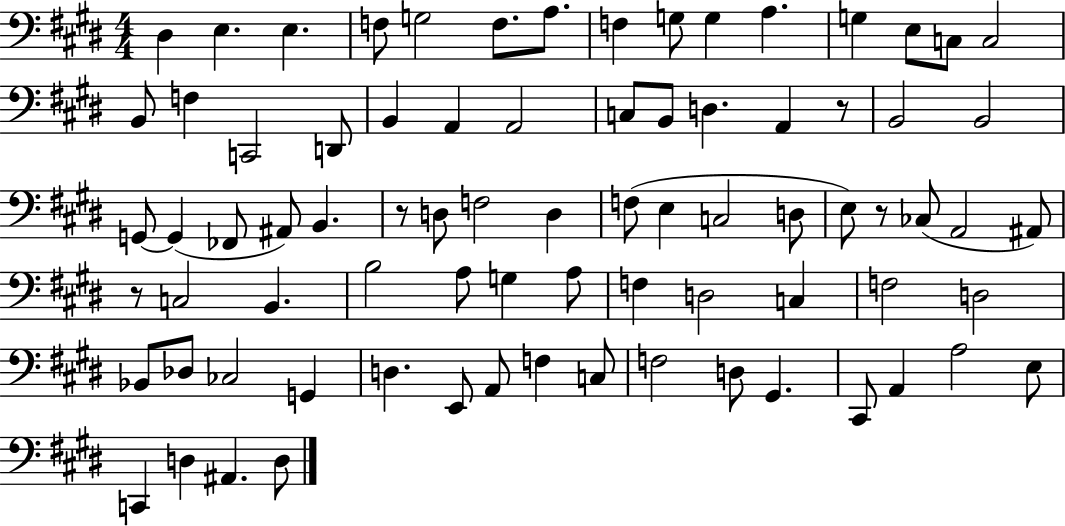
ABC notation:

X:1
T:
M:4/4
L:1/8
K:E clef=bass
D,2 E,3 E,3 | =F, =G,4 =F,3/2 A,3/2 | =F,2 =G, =G,2 A,3 | =G,2 E, =C, =C,4 |
B,, =F,2 =C,,4 =D,, | B,,2 A,,2 A,,4 | =C, B,, =D,3 A,,2 z | B,,4 B,,4 |
=G,,- (=G,,2 _F,, ^A,,) B,,3 | z =D, =F,4 =D,2 | (=F, E,2 =C,4 =D, | E,) z (_C, A,,4 ^A,,) |
z =C,4 B,,3 | B,4 A, =G,2 A, | =F,2 =D,4 =C,2 | =F,4 =D,4 |
_B,, _D, _C,4 =G,,2 | =D,3 E,, A,, =F,2 =C, | =F,4 =D, G,,3 | C,, A,,2 A,4 E, |
=C,,2 =D,2 ^A,,3 =D, |]